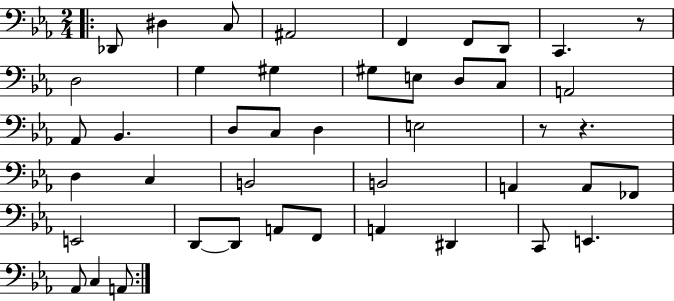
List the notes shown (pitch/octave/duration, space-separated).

Db2/e D#3/q C3/e A#2/h F2/q F2/e D2/e C2/q. R/e D3/h G3/q G#3/q G#3/e E3/e D3/e C3/e A2/h Ab2/e Bb2/q. D3/e C3/e D3/q E3/h R/e R/q. D3/q C3/q B2/h B2/h A2/q A2/e Fb2/e E2/h D2/e D2/e A2/e F2/e A2/q D#2/q C2/e E2/q. Ab2/e C3/q A2/e